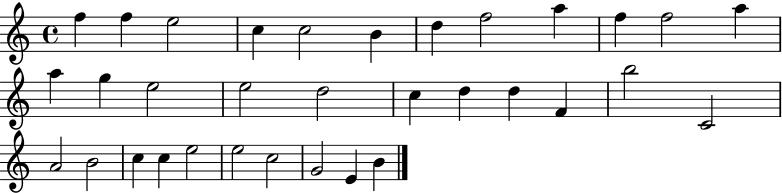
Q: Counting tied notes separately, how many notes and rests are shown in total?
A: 33